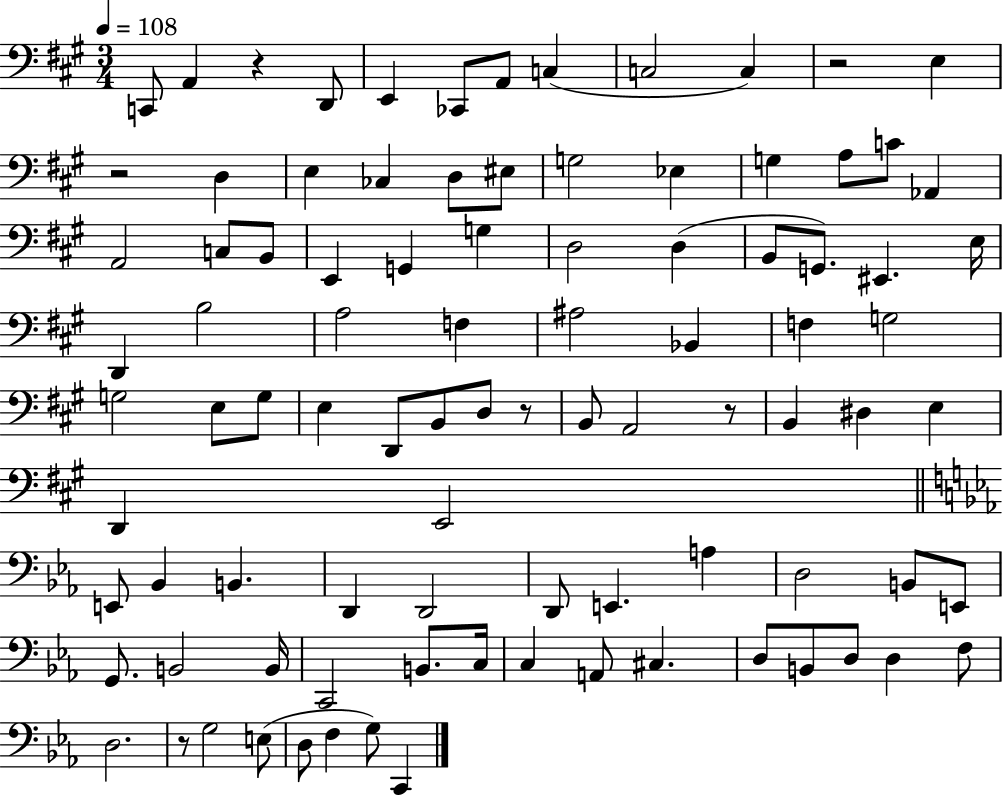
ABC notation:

X:1
T:
M:3/4
L:1/8
Q:1/4=108
K:A clef=bass
=C,, A,,2 z2 D,, | E,,2 _C,, A,, (=C,2 | =C,4 =C,2) | z4 E,2 |
z4 D,2 | E,2 _C,2 D, ^E, | =G,4 _E,2 | =G,2 A, =C _A,,2 |
A,,4 =C, B,, | E,,2 =G,,2 =G,2 | D,4 (D,2 | B,, =G,,3/2) ^E,,3 =E,/2 |
D,,2 B,4 | A,4 =F,2 | ^A,4 _B,,2 | =F,2 =G,4 |
=G,4 E, =G, | E,2 D,, B,, D, z | B,, A,,4 z | B,,2 ^D,2 E,2 |
D,,2 E,,4 ||
K:Eb clef=bass
=E,, B,,2 =B,,3 | D,,2 D,,4 | D,, =E,,3 =A,2 | D,4 =B,, =E,, |
G,,3/2 =B,,4 =B,,/2 | C,,4 =B,,3/2 C,/2 | C,2 =A,, ^C,3 | D, =B,, D, D,2 F, |
D,6 | z G,4 (=E, | D, F,2 G,) C,,2 |]